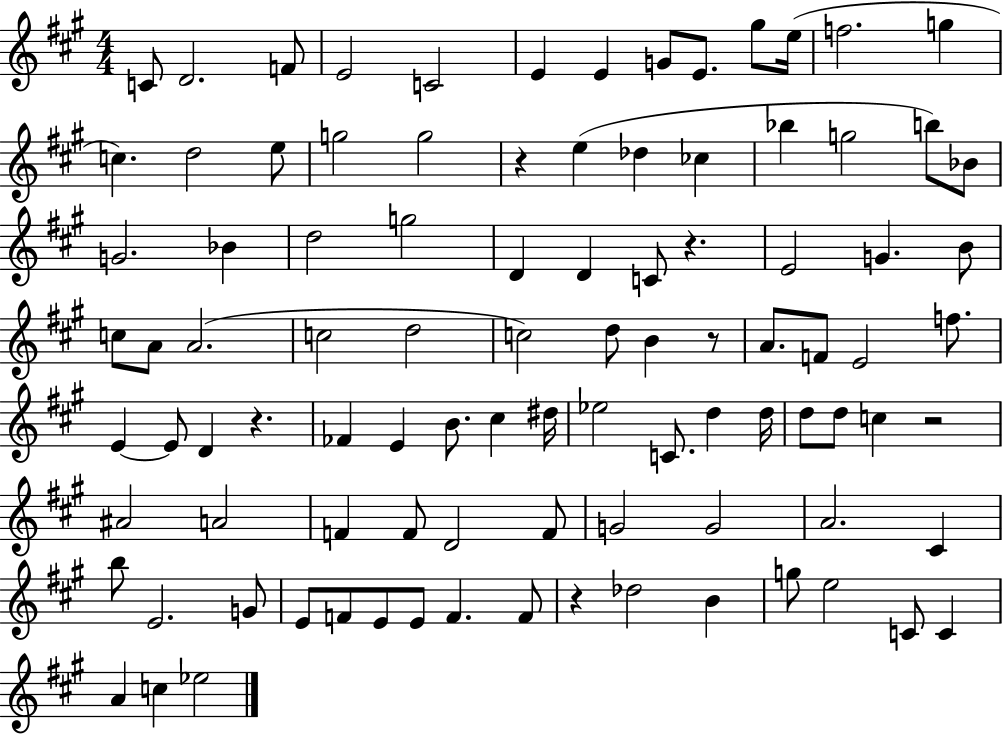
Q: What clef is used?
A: treble